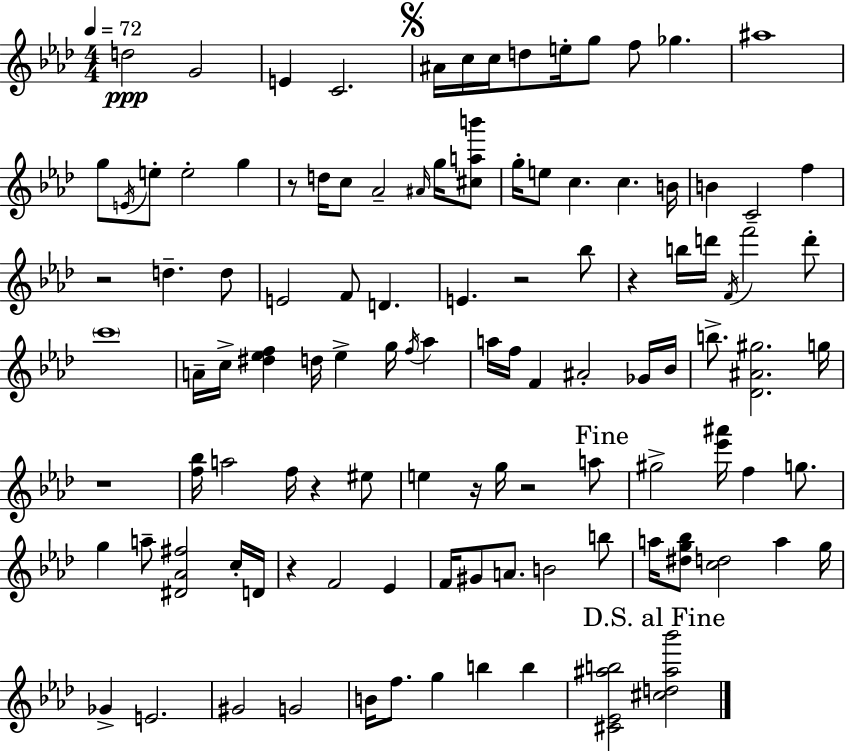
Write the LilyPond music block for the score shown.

{
  \clef treble
  \numericTimeSignature
  \time 4/4
  \key aes \major
  \tempo 4 = 72
  d''2\ppp g'2 | e'4 c'2. | \mark \markup { \musicglyph "scripts.segno" } ais'16 c''16 c''16 d''8 e''16-. g''8 f''8 ges''4. | ais''1 | \break g''8 \acciaccatura { e'16 } e''8-. e''2-. g''4 | r8 d''16 c''8 aes'2-- \grace { ais'16 } g''16 <cis'' a'' b'''>8 | g''16-. e''8 c''4. c''4. b'16 | b'4 c'2-- f''4 | \break r2 d''4.-- d''8 | e'2 f'8 d'4. | e'4. r2 bes''8 | r4 b''16 d'''16 \acciaccatura { f'16 } f'''2 d'''8-. | \break \parenthesize c'''1 | a'16-- c''16-> <dis'' ees'' f''>4 d''16 ees''4-> g''16 \acciaccatura { f''16 } aes''4 | a''16 f''16 f'4 ais'2-. ges'16 bes'16 | b''8.-> <des' ais' gis''>2. g''16 | \break r1 | <f'' bes''>16 a''2 f''16 r4 eis''8 | e''4 r16 g''16 r2 a''8 | \once \override Score.RehearsalMark.break-visibility = #begin-of-line-invisible \once \override Score.RehearsalMark.self-alignment-X = #RIGHT \mark "Fine" gis''2-> <ees''' ais'''>16 f''4 g''8. | \break g''4 a''8-- <dis' aes' fis''>2 c''16-. d'16 | r4 f'2 ees'4 | f'16 gis'8 a'8. b'2 b''8 | a''16 <dis'' g'' bes''>8 <c'' d''>2 a''4 g''16 | \break ges'4-> e'2. | gis'2 g'2 | b'16 f''8. g''4 b''4 b''4 | <cis' ees' ais'' b''>2 <cis'' d'' ais'' bes'''>2 | \break \once \override Score.RehearsalMark.break-visibility = #begin-of-line-invisible \once \override Score.RehearsalMark.self-alignment-X = #RIGHT \mark "D.S. al Fine" \bar "|."
}